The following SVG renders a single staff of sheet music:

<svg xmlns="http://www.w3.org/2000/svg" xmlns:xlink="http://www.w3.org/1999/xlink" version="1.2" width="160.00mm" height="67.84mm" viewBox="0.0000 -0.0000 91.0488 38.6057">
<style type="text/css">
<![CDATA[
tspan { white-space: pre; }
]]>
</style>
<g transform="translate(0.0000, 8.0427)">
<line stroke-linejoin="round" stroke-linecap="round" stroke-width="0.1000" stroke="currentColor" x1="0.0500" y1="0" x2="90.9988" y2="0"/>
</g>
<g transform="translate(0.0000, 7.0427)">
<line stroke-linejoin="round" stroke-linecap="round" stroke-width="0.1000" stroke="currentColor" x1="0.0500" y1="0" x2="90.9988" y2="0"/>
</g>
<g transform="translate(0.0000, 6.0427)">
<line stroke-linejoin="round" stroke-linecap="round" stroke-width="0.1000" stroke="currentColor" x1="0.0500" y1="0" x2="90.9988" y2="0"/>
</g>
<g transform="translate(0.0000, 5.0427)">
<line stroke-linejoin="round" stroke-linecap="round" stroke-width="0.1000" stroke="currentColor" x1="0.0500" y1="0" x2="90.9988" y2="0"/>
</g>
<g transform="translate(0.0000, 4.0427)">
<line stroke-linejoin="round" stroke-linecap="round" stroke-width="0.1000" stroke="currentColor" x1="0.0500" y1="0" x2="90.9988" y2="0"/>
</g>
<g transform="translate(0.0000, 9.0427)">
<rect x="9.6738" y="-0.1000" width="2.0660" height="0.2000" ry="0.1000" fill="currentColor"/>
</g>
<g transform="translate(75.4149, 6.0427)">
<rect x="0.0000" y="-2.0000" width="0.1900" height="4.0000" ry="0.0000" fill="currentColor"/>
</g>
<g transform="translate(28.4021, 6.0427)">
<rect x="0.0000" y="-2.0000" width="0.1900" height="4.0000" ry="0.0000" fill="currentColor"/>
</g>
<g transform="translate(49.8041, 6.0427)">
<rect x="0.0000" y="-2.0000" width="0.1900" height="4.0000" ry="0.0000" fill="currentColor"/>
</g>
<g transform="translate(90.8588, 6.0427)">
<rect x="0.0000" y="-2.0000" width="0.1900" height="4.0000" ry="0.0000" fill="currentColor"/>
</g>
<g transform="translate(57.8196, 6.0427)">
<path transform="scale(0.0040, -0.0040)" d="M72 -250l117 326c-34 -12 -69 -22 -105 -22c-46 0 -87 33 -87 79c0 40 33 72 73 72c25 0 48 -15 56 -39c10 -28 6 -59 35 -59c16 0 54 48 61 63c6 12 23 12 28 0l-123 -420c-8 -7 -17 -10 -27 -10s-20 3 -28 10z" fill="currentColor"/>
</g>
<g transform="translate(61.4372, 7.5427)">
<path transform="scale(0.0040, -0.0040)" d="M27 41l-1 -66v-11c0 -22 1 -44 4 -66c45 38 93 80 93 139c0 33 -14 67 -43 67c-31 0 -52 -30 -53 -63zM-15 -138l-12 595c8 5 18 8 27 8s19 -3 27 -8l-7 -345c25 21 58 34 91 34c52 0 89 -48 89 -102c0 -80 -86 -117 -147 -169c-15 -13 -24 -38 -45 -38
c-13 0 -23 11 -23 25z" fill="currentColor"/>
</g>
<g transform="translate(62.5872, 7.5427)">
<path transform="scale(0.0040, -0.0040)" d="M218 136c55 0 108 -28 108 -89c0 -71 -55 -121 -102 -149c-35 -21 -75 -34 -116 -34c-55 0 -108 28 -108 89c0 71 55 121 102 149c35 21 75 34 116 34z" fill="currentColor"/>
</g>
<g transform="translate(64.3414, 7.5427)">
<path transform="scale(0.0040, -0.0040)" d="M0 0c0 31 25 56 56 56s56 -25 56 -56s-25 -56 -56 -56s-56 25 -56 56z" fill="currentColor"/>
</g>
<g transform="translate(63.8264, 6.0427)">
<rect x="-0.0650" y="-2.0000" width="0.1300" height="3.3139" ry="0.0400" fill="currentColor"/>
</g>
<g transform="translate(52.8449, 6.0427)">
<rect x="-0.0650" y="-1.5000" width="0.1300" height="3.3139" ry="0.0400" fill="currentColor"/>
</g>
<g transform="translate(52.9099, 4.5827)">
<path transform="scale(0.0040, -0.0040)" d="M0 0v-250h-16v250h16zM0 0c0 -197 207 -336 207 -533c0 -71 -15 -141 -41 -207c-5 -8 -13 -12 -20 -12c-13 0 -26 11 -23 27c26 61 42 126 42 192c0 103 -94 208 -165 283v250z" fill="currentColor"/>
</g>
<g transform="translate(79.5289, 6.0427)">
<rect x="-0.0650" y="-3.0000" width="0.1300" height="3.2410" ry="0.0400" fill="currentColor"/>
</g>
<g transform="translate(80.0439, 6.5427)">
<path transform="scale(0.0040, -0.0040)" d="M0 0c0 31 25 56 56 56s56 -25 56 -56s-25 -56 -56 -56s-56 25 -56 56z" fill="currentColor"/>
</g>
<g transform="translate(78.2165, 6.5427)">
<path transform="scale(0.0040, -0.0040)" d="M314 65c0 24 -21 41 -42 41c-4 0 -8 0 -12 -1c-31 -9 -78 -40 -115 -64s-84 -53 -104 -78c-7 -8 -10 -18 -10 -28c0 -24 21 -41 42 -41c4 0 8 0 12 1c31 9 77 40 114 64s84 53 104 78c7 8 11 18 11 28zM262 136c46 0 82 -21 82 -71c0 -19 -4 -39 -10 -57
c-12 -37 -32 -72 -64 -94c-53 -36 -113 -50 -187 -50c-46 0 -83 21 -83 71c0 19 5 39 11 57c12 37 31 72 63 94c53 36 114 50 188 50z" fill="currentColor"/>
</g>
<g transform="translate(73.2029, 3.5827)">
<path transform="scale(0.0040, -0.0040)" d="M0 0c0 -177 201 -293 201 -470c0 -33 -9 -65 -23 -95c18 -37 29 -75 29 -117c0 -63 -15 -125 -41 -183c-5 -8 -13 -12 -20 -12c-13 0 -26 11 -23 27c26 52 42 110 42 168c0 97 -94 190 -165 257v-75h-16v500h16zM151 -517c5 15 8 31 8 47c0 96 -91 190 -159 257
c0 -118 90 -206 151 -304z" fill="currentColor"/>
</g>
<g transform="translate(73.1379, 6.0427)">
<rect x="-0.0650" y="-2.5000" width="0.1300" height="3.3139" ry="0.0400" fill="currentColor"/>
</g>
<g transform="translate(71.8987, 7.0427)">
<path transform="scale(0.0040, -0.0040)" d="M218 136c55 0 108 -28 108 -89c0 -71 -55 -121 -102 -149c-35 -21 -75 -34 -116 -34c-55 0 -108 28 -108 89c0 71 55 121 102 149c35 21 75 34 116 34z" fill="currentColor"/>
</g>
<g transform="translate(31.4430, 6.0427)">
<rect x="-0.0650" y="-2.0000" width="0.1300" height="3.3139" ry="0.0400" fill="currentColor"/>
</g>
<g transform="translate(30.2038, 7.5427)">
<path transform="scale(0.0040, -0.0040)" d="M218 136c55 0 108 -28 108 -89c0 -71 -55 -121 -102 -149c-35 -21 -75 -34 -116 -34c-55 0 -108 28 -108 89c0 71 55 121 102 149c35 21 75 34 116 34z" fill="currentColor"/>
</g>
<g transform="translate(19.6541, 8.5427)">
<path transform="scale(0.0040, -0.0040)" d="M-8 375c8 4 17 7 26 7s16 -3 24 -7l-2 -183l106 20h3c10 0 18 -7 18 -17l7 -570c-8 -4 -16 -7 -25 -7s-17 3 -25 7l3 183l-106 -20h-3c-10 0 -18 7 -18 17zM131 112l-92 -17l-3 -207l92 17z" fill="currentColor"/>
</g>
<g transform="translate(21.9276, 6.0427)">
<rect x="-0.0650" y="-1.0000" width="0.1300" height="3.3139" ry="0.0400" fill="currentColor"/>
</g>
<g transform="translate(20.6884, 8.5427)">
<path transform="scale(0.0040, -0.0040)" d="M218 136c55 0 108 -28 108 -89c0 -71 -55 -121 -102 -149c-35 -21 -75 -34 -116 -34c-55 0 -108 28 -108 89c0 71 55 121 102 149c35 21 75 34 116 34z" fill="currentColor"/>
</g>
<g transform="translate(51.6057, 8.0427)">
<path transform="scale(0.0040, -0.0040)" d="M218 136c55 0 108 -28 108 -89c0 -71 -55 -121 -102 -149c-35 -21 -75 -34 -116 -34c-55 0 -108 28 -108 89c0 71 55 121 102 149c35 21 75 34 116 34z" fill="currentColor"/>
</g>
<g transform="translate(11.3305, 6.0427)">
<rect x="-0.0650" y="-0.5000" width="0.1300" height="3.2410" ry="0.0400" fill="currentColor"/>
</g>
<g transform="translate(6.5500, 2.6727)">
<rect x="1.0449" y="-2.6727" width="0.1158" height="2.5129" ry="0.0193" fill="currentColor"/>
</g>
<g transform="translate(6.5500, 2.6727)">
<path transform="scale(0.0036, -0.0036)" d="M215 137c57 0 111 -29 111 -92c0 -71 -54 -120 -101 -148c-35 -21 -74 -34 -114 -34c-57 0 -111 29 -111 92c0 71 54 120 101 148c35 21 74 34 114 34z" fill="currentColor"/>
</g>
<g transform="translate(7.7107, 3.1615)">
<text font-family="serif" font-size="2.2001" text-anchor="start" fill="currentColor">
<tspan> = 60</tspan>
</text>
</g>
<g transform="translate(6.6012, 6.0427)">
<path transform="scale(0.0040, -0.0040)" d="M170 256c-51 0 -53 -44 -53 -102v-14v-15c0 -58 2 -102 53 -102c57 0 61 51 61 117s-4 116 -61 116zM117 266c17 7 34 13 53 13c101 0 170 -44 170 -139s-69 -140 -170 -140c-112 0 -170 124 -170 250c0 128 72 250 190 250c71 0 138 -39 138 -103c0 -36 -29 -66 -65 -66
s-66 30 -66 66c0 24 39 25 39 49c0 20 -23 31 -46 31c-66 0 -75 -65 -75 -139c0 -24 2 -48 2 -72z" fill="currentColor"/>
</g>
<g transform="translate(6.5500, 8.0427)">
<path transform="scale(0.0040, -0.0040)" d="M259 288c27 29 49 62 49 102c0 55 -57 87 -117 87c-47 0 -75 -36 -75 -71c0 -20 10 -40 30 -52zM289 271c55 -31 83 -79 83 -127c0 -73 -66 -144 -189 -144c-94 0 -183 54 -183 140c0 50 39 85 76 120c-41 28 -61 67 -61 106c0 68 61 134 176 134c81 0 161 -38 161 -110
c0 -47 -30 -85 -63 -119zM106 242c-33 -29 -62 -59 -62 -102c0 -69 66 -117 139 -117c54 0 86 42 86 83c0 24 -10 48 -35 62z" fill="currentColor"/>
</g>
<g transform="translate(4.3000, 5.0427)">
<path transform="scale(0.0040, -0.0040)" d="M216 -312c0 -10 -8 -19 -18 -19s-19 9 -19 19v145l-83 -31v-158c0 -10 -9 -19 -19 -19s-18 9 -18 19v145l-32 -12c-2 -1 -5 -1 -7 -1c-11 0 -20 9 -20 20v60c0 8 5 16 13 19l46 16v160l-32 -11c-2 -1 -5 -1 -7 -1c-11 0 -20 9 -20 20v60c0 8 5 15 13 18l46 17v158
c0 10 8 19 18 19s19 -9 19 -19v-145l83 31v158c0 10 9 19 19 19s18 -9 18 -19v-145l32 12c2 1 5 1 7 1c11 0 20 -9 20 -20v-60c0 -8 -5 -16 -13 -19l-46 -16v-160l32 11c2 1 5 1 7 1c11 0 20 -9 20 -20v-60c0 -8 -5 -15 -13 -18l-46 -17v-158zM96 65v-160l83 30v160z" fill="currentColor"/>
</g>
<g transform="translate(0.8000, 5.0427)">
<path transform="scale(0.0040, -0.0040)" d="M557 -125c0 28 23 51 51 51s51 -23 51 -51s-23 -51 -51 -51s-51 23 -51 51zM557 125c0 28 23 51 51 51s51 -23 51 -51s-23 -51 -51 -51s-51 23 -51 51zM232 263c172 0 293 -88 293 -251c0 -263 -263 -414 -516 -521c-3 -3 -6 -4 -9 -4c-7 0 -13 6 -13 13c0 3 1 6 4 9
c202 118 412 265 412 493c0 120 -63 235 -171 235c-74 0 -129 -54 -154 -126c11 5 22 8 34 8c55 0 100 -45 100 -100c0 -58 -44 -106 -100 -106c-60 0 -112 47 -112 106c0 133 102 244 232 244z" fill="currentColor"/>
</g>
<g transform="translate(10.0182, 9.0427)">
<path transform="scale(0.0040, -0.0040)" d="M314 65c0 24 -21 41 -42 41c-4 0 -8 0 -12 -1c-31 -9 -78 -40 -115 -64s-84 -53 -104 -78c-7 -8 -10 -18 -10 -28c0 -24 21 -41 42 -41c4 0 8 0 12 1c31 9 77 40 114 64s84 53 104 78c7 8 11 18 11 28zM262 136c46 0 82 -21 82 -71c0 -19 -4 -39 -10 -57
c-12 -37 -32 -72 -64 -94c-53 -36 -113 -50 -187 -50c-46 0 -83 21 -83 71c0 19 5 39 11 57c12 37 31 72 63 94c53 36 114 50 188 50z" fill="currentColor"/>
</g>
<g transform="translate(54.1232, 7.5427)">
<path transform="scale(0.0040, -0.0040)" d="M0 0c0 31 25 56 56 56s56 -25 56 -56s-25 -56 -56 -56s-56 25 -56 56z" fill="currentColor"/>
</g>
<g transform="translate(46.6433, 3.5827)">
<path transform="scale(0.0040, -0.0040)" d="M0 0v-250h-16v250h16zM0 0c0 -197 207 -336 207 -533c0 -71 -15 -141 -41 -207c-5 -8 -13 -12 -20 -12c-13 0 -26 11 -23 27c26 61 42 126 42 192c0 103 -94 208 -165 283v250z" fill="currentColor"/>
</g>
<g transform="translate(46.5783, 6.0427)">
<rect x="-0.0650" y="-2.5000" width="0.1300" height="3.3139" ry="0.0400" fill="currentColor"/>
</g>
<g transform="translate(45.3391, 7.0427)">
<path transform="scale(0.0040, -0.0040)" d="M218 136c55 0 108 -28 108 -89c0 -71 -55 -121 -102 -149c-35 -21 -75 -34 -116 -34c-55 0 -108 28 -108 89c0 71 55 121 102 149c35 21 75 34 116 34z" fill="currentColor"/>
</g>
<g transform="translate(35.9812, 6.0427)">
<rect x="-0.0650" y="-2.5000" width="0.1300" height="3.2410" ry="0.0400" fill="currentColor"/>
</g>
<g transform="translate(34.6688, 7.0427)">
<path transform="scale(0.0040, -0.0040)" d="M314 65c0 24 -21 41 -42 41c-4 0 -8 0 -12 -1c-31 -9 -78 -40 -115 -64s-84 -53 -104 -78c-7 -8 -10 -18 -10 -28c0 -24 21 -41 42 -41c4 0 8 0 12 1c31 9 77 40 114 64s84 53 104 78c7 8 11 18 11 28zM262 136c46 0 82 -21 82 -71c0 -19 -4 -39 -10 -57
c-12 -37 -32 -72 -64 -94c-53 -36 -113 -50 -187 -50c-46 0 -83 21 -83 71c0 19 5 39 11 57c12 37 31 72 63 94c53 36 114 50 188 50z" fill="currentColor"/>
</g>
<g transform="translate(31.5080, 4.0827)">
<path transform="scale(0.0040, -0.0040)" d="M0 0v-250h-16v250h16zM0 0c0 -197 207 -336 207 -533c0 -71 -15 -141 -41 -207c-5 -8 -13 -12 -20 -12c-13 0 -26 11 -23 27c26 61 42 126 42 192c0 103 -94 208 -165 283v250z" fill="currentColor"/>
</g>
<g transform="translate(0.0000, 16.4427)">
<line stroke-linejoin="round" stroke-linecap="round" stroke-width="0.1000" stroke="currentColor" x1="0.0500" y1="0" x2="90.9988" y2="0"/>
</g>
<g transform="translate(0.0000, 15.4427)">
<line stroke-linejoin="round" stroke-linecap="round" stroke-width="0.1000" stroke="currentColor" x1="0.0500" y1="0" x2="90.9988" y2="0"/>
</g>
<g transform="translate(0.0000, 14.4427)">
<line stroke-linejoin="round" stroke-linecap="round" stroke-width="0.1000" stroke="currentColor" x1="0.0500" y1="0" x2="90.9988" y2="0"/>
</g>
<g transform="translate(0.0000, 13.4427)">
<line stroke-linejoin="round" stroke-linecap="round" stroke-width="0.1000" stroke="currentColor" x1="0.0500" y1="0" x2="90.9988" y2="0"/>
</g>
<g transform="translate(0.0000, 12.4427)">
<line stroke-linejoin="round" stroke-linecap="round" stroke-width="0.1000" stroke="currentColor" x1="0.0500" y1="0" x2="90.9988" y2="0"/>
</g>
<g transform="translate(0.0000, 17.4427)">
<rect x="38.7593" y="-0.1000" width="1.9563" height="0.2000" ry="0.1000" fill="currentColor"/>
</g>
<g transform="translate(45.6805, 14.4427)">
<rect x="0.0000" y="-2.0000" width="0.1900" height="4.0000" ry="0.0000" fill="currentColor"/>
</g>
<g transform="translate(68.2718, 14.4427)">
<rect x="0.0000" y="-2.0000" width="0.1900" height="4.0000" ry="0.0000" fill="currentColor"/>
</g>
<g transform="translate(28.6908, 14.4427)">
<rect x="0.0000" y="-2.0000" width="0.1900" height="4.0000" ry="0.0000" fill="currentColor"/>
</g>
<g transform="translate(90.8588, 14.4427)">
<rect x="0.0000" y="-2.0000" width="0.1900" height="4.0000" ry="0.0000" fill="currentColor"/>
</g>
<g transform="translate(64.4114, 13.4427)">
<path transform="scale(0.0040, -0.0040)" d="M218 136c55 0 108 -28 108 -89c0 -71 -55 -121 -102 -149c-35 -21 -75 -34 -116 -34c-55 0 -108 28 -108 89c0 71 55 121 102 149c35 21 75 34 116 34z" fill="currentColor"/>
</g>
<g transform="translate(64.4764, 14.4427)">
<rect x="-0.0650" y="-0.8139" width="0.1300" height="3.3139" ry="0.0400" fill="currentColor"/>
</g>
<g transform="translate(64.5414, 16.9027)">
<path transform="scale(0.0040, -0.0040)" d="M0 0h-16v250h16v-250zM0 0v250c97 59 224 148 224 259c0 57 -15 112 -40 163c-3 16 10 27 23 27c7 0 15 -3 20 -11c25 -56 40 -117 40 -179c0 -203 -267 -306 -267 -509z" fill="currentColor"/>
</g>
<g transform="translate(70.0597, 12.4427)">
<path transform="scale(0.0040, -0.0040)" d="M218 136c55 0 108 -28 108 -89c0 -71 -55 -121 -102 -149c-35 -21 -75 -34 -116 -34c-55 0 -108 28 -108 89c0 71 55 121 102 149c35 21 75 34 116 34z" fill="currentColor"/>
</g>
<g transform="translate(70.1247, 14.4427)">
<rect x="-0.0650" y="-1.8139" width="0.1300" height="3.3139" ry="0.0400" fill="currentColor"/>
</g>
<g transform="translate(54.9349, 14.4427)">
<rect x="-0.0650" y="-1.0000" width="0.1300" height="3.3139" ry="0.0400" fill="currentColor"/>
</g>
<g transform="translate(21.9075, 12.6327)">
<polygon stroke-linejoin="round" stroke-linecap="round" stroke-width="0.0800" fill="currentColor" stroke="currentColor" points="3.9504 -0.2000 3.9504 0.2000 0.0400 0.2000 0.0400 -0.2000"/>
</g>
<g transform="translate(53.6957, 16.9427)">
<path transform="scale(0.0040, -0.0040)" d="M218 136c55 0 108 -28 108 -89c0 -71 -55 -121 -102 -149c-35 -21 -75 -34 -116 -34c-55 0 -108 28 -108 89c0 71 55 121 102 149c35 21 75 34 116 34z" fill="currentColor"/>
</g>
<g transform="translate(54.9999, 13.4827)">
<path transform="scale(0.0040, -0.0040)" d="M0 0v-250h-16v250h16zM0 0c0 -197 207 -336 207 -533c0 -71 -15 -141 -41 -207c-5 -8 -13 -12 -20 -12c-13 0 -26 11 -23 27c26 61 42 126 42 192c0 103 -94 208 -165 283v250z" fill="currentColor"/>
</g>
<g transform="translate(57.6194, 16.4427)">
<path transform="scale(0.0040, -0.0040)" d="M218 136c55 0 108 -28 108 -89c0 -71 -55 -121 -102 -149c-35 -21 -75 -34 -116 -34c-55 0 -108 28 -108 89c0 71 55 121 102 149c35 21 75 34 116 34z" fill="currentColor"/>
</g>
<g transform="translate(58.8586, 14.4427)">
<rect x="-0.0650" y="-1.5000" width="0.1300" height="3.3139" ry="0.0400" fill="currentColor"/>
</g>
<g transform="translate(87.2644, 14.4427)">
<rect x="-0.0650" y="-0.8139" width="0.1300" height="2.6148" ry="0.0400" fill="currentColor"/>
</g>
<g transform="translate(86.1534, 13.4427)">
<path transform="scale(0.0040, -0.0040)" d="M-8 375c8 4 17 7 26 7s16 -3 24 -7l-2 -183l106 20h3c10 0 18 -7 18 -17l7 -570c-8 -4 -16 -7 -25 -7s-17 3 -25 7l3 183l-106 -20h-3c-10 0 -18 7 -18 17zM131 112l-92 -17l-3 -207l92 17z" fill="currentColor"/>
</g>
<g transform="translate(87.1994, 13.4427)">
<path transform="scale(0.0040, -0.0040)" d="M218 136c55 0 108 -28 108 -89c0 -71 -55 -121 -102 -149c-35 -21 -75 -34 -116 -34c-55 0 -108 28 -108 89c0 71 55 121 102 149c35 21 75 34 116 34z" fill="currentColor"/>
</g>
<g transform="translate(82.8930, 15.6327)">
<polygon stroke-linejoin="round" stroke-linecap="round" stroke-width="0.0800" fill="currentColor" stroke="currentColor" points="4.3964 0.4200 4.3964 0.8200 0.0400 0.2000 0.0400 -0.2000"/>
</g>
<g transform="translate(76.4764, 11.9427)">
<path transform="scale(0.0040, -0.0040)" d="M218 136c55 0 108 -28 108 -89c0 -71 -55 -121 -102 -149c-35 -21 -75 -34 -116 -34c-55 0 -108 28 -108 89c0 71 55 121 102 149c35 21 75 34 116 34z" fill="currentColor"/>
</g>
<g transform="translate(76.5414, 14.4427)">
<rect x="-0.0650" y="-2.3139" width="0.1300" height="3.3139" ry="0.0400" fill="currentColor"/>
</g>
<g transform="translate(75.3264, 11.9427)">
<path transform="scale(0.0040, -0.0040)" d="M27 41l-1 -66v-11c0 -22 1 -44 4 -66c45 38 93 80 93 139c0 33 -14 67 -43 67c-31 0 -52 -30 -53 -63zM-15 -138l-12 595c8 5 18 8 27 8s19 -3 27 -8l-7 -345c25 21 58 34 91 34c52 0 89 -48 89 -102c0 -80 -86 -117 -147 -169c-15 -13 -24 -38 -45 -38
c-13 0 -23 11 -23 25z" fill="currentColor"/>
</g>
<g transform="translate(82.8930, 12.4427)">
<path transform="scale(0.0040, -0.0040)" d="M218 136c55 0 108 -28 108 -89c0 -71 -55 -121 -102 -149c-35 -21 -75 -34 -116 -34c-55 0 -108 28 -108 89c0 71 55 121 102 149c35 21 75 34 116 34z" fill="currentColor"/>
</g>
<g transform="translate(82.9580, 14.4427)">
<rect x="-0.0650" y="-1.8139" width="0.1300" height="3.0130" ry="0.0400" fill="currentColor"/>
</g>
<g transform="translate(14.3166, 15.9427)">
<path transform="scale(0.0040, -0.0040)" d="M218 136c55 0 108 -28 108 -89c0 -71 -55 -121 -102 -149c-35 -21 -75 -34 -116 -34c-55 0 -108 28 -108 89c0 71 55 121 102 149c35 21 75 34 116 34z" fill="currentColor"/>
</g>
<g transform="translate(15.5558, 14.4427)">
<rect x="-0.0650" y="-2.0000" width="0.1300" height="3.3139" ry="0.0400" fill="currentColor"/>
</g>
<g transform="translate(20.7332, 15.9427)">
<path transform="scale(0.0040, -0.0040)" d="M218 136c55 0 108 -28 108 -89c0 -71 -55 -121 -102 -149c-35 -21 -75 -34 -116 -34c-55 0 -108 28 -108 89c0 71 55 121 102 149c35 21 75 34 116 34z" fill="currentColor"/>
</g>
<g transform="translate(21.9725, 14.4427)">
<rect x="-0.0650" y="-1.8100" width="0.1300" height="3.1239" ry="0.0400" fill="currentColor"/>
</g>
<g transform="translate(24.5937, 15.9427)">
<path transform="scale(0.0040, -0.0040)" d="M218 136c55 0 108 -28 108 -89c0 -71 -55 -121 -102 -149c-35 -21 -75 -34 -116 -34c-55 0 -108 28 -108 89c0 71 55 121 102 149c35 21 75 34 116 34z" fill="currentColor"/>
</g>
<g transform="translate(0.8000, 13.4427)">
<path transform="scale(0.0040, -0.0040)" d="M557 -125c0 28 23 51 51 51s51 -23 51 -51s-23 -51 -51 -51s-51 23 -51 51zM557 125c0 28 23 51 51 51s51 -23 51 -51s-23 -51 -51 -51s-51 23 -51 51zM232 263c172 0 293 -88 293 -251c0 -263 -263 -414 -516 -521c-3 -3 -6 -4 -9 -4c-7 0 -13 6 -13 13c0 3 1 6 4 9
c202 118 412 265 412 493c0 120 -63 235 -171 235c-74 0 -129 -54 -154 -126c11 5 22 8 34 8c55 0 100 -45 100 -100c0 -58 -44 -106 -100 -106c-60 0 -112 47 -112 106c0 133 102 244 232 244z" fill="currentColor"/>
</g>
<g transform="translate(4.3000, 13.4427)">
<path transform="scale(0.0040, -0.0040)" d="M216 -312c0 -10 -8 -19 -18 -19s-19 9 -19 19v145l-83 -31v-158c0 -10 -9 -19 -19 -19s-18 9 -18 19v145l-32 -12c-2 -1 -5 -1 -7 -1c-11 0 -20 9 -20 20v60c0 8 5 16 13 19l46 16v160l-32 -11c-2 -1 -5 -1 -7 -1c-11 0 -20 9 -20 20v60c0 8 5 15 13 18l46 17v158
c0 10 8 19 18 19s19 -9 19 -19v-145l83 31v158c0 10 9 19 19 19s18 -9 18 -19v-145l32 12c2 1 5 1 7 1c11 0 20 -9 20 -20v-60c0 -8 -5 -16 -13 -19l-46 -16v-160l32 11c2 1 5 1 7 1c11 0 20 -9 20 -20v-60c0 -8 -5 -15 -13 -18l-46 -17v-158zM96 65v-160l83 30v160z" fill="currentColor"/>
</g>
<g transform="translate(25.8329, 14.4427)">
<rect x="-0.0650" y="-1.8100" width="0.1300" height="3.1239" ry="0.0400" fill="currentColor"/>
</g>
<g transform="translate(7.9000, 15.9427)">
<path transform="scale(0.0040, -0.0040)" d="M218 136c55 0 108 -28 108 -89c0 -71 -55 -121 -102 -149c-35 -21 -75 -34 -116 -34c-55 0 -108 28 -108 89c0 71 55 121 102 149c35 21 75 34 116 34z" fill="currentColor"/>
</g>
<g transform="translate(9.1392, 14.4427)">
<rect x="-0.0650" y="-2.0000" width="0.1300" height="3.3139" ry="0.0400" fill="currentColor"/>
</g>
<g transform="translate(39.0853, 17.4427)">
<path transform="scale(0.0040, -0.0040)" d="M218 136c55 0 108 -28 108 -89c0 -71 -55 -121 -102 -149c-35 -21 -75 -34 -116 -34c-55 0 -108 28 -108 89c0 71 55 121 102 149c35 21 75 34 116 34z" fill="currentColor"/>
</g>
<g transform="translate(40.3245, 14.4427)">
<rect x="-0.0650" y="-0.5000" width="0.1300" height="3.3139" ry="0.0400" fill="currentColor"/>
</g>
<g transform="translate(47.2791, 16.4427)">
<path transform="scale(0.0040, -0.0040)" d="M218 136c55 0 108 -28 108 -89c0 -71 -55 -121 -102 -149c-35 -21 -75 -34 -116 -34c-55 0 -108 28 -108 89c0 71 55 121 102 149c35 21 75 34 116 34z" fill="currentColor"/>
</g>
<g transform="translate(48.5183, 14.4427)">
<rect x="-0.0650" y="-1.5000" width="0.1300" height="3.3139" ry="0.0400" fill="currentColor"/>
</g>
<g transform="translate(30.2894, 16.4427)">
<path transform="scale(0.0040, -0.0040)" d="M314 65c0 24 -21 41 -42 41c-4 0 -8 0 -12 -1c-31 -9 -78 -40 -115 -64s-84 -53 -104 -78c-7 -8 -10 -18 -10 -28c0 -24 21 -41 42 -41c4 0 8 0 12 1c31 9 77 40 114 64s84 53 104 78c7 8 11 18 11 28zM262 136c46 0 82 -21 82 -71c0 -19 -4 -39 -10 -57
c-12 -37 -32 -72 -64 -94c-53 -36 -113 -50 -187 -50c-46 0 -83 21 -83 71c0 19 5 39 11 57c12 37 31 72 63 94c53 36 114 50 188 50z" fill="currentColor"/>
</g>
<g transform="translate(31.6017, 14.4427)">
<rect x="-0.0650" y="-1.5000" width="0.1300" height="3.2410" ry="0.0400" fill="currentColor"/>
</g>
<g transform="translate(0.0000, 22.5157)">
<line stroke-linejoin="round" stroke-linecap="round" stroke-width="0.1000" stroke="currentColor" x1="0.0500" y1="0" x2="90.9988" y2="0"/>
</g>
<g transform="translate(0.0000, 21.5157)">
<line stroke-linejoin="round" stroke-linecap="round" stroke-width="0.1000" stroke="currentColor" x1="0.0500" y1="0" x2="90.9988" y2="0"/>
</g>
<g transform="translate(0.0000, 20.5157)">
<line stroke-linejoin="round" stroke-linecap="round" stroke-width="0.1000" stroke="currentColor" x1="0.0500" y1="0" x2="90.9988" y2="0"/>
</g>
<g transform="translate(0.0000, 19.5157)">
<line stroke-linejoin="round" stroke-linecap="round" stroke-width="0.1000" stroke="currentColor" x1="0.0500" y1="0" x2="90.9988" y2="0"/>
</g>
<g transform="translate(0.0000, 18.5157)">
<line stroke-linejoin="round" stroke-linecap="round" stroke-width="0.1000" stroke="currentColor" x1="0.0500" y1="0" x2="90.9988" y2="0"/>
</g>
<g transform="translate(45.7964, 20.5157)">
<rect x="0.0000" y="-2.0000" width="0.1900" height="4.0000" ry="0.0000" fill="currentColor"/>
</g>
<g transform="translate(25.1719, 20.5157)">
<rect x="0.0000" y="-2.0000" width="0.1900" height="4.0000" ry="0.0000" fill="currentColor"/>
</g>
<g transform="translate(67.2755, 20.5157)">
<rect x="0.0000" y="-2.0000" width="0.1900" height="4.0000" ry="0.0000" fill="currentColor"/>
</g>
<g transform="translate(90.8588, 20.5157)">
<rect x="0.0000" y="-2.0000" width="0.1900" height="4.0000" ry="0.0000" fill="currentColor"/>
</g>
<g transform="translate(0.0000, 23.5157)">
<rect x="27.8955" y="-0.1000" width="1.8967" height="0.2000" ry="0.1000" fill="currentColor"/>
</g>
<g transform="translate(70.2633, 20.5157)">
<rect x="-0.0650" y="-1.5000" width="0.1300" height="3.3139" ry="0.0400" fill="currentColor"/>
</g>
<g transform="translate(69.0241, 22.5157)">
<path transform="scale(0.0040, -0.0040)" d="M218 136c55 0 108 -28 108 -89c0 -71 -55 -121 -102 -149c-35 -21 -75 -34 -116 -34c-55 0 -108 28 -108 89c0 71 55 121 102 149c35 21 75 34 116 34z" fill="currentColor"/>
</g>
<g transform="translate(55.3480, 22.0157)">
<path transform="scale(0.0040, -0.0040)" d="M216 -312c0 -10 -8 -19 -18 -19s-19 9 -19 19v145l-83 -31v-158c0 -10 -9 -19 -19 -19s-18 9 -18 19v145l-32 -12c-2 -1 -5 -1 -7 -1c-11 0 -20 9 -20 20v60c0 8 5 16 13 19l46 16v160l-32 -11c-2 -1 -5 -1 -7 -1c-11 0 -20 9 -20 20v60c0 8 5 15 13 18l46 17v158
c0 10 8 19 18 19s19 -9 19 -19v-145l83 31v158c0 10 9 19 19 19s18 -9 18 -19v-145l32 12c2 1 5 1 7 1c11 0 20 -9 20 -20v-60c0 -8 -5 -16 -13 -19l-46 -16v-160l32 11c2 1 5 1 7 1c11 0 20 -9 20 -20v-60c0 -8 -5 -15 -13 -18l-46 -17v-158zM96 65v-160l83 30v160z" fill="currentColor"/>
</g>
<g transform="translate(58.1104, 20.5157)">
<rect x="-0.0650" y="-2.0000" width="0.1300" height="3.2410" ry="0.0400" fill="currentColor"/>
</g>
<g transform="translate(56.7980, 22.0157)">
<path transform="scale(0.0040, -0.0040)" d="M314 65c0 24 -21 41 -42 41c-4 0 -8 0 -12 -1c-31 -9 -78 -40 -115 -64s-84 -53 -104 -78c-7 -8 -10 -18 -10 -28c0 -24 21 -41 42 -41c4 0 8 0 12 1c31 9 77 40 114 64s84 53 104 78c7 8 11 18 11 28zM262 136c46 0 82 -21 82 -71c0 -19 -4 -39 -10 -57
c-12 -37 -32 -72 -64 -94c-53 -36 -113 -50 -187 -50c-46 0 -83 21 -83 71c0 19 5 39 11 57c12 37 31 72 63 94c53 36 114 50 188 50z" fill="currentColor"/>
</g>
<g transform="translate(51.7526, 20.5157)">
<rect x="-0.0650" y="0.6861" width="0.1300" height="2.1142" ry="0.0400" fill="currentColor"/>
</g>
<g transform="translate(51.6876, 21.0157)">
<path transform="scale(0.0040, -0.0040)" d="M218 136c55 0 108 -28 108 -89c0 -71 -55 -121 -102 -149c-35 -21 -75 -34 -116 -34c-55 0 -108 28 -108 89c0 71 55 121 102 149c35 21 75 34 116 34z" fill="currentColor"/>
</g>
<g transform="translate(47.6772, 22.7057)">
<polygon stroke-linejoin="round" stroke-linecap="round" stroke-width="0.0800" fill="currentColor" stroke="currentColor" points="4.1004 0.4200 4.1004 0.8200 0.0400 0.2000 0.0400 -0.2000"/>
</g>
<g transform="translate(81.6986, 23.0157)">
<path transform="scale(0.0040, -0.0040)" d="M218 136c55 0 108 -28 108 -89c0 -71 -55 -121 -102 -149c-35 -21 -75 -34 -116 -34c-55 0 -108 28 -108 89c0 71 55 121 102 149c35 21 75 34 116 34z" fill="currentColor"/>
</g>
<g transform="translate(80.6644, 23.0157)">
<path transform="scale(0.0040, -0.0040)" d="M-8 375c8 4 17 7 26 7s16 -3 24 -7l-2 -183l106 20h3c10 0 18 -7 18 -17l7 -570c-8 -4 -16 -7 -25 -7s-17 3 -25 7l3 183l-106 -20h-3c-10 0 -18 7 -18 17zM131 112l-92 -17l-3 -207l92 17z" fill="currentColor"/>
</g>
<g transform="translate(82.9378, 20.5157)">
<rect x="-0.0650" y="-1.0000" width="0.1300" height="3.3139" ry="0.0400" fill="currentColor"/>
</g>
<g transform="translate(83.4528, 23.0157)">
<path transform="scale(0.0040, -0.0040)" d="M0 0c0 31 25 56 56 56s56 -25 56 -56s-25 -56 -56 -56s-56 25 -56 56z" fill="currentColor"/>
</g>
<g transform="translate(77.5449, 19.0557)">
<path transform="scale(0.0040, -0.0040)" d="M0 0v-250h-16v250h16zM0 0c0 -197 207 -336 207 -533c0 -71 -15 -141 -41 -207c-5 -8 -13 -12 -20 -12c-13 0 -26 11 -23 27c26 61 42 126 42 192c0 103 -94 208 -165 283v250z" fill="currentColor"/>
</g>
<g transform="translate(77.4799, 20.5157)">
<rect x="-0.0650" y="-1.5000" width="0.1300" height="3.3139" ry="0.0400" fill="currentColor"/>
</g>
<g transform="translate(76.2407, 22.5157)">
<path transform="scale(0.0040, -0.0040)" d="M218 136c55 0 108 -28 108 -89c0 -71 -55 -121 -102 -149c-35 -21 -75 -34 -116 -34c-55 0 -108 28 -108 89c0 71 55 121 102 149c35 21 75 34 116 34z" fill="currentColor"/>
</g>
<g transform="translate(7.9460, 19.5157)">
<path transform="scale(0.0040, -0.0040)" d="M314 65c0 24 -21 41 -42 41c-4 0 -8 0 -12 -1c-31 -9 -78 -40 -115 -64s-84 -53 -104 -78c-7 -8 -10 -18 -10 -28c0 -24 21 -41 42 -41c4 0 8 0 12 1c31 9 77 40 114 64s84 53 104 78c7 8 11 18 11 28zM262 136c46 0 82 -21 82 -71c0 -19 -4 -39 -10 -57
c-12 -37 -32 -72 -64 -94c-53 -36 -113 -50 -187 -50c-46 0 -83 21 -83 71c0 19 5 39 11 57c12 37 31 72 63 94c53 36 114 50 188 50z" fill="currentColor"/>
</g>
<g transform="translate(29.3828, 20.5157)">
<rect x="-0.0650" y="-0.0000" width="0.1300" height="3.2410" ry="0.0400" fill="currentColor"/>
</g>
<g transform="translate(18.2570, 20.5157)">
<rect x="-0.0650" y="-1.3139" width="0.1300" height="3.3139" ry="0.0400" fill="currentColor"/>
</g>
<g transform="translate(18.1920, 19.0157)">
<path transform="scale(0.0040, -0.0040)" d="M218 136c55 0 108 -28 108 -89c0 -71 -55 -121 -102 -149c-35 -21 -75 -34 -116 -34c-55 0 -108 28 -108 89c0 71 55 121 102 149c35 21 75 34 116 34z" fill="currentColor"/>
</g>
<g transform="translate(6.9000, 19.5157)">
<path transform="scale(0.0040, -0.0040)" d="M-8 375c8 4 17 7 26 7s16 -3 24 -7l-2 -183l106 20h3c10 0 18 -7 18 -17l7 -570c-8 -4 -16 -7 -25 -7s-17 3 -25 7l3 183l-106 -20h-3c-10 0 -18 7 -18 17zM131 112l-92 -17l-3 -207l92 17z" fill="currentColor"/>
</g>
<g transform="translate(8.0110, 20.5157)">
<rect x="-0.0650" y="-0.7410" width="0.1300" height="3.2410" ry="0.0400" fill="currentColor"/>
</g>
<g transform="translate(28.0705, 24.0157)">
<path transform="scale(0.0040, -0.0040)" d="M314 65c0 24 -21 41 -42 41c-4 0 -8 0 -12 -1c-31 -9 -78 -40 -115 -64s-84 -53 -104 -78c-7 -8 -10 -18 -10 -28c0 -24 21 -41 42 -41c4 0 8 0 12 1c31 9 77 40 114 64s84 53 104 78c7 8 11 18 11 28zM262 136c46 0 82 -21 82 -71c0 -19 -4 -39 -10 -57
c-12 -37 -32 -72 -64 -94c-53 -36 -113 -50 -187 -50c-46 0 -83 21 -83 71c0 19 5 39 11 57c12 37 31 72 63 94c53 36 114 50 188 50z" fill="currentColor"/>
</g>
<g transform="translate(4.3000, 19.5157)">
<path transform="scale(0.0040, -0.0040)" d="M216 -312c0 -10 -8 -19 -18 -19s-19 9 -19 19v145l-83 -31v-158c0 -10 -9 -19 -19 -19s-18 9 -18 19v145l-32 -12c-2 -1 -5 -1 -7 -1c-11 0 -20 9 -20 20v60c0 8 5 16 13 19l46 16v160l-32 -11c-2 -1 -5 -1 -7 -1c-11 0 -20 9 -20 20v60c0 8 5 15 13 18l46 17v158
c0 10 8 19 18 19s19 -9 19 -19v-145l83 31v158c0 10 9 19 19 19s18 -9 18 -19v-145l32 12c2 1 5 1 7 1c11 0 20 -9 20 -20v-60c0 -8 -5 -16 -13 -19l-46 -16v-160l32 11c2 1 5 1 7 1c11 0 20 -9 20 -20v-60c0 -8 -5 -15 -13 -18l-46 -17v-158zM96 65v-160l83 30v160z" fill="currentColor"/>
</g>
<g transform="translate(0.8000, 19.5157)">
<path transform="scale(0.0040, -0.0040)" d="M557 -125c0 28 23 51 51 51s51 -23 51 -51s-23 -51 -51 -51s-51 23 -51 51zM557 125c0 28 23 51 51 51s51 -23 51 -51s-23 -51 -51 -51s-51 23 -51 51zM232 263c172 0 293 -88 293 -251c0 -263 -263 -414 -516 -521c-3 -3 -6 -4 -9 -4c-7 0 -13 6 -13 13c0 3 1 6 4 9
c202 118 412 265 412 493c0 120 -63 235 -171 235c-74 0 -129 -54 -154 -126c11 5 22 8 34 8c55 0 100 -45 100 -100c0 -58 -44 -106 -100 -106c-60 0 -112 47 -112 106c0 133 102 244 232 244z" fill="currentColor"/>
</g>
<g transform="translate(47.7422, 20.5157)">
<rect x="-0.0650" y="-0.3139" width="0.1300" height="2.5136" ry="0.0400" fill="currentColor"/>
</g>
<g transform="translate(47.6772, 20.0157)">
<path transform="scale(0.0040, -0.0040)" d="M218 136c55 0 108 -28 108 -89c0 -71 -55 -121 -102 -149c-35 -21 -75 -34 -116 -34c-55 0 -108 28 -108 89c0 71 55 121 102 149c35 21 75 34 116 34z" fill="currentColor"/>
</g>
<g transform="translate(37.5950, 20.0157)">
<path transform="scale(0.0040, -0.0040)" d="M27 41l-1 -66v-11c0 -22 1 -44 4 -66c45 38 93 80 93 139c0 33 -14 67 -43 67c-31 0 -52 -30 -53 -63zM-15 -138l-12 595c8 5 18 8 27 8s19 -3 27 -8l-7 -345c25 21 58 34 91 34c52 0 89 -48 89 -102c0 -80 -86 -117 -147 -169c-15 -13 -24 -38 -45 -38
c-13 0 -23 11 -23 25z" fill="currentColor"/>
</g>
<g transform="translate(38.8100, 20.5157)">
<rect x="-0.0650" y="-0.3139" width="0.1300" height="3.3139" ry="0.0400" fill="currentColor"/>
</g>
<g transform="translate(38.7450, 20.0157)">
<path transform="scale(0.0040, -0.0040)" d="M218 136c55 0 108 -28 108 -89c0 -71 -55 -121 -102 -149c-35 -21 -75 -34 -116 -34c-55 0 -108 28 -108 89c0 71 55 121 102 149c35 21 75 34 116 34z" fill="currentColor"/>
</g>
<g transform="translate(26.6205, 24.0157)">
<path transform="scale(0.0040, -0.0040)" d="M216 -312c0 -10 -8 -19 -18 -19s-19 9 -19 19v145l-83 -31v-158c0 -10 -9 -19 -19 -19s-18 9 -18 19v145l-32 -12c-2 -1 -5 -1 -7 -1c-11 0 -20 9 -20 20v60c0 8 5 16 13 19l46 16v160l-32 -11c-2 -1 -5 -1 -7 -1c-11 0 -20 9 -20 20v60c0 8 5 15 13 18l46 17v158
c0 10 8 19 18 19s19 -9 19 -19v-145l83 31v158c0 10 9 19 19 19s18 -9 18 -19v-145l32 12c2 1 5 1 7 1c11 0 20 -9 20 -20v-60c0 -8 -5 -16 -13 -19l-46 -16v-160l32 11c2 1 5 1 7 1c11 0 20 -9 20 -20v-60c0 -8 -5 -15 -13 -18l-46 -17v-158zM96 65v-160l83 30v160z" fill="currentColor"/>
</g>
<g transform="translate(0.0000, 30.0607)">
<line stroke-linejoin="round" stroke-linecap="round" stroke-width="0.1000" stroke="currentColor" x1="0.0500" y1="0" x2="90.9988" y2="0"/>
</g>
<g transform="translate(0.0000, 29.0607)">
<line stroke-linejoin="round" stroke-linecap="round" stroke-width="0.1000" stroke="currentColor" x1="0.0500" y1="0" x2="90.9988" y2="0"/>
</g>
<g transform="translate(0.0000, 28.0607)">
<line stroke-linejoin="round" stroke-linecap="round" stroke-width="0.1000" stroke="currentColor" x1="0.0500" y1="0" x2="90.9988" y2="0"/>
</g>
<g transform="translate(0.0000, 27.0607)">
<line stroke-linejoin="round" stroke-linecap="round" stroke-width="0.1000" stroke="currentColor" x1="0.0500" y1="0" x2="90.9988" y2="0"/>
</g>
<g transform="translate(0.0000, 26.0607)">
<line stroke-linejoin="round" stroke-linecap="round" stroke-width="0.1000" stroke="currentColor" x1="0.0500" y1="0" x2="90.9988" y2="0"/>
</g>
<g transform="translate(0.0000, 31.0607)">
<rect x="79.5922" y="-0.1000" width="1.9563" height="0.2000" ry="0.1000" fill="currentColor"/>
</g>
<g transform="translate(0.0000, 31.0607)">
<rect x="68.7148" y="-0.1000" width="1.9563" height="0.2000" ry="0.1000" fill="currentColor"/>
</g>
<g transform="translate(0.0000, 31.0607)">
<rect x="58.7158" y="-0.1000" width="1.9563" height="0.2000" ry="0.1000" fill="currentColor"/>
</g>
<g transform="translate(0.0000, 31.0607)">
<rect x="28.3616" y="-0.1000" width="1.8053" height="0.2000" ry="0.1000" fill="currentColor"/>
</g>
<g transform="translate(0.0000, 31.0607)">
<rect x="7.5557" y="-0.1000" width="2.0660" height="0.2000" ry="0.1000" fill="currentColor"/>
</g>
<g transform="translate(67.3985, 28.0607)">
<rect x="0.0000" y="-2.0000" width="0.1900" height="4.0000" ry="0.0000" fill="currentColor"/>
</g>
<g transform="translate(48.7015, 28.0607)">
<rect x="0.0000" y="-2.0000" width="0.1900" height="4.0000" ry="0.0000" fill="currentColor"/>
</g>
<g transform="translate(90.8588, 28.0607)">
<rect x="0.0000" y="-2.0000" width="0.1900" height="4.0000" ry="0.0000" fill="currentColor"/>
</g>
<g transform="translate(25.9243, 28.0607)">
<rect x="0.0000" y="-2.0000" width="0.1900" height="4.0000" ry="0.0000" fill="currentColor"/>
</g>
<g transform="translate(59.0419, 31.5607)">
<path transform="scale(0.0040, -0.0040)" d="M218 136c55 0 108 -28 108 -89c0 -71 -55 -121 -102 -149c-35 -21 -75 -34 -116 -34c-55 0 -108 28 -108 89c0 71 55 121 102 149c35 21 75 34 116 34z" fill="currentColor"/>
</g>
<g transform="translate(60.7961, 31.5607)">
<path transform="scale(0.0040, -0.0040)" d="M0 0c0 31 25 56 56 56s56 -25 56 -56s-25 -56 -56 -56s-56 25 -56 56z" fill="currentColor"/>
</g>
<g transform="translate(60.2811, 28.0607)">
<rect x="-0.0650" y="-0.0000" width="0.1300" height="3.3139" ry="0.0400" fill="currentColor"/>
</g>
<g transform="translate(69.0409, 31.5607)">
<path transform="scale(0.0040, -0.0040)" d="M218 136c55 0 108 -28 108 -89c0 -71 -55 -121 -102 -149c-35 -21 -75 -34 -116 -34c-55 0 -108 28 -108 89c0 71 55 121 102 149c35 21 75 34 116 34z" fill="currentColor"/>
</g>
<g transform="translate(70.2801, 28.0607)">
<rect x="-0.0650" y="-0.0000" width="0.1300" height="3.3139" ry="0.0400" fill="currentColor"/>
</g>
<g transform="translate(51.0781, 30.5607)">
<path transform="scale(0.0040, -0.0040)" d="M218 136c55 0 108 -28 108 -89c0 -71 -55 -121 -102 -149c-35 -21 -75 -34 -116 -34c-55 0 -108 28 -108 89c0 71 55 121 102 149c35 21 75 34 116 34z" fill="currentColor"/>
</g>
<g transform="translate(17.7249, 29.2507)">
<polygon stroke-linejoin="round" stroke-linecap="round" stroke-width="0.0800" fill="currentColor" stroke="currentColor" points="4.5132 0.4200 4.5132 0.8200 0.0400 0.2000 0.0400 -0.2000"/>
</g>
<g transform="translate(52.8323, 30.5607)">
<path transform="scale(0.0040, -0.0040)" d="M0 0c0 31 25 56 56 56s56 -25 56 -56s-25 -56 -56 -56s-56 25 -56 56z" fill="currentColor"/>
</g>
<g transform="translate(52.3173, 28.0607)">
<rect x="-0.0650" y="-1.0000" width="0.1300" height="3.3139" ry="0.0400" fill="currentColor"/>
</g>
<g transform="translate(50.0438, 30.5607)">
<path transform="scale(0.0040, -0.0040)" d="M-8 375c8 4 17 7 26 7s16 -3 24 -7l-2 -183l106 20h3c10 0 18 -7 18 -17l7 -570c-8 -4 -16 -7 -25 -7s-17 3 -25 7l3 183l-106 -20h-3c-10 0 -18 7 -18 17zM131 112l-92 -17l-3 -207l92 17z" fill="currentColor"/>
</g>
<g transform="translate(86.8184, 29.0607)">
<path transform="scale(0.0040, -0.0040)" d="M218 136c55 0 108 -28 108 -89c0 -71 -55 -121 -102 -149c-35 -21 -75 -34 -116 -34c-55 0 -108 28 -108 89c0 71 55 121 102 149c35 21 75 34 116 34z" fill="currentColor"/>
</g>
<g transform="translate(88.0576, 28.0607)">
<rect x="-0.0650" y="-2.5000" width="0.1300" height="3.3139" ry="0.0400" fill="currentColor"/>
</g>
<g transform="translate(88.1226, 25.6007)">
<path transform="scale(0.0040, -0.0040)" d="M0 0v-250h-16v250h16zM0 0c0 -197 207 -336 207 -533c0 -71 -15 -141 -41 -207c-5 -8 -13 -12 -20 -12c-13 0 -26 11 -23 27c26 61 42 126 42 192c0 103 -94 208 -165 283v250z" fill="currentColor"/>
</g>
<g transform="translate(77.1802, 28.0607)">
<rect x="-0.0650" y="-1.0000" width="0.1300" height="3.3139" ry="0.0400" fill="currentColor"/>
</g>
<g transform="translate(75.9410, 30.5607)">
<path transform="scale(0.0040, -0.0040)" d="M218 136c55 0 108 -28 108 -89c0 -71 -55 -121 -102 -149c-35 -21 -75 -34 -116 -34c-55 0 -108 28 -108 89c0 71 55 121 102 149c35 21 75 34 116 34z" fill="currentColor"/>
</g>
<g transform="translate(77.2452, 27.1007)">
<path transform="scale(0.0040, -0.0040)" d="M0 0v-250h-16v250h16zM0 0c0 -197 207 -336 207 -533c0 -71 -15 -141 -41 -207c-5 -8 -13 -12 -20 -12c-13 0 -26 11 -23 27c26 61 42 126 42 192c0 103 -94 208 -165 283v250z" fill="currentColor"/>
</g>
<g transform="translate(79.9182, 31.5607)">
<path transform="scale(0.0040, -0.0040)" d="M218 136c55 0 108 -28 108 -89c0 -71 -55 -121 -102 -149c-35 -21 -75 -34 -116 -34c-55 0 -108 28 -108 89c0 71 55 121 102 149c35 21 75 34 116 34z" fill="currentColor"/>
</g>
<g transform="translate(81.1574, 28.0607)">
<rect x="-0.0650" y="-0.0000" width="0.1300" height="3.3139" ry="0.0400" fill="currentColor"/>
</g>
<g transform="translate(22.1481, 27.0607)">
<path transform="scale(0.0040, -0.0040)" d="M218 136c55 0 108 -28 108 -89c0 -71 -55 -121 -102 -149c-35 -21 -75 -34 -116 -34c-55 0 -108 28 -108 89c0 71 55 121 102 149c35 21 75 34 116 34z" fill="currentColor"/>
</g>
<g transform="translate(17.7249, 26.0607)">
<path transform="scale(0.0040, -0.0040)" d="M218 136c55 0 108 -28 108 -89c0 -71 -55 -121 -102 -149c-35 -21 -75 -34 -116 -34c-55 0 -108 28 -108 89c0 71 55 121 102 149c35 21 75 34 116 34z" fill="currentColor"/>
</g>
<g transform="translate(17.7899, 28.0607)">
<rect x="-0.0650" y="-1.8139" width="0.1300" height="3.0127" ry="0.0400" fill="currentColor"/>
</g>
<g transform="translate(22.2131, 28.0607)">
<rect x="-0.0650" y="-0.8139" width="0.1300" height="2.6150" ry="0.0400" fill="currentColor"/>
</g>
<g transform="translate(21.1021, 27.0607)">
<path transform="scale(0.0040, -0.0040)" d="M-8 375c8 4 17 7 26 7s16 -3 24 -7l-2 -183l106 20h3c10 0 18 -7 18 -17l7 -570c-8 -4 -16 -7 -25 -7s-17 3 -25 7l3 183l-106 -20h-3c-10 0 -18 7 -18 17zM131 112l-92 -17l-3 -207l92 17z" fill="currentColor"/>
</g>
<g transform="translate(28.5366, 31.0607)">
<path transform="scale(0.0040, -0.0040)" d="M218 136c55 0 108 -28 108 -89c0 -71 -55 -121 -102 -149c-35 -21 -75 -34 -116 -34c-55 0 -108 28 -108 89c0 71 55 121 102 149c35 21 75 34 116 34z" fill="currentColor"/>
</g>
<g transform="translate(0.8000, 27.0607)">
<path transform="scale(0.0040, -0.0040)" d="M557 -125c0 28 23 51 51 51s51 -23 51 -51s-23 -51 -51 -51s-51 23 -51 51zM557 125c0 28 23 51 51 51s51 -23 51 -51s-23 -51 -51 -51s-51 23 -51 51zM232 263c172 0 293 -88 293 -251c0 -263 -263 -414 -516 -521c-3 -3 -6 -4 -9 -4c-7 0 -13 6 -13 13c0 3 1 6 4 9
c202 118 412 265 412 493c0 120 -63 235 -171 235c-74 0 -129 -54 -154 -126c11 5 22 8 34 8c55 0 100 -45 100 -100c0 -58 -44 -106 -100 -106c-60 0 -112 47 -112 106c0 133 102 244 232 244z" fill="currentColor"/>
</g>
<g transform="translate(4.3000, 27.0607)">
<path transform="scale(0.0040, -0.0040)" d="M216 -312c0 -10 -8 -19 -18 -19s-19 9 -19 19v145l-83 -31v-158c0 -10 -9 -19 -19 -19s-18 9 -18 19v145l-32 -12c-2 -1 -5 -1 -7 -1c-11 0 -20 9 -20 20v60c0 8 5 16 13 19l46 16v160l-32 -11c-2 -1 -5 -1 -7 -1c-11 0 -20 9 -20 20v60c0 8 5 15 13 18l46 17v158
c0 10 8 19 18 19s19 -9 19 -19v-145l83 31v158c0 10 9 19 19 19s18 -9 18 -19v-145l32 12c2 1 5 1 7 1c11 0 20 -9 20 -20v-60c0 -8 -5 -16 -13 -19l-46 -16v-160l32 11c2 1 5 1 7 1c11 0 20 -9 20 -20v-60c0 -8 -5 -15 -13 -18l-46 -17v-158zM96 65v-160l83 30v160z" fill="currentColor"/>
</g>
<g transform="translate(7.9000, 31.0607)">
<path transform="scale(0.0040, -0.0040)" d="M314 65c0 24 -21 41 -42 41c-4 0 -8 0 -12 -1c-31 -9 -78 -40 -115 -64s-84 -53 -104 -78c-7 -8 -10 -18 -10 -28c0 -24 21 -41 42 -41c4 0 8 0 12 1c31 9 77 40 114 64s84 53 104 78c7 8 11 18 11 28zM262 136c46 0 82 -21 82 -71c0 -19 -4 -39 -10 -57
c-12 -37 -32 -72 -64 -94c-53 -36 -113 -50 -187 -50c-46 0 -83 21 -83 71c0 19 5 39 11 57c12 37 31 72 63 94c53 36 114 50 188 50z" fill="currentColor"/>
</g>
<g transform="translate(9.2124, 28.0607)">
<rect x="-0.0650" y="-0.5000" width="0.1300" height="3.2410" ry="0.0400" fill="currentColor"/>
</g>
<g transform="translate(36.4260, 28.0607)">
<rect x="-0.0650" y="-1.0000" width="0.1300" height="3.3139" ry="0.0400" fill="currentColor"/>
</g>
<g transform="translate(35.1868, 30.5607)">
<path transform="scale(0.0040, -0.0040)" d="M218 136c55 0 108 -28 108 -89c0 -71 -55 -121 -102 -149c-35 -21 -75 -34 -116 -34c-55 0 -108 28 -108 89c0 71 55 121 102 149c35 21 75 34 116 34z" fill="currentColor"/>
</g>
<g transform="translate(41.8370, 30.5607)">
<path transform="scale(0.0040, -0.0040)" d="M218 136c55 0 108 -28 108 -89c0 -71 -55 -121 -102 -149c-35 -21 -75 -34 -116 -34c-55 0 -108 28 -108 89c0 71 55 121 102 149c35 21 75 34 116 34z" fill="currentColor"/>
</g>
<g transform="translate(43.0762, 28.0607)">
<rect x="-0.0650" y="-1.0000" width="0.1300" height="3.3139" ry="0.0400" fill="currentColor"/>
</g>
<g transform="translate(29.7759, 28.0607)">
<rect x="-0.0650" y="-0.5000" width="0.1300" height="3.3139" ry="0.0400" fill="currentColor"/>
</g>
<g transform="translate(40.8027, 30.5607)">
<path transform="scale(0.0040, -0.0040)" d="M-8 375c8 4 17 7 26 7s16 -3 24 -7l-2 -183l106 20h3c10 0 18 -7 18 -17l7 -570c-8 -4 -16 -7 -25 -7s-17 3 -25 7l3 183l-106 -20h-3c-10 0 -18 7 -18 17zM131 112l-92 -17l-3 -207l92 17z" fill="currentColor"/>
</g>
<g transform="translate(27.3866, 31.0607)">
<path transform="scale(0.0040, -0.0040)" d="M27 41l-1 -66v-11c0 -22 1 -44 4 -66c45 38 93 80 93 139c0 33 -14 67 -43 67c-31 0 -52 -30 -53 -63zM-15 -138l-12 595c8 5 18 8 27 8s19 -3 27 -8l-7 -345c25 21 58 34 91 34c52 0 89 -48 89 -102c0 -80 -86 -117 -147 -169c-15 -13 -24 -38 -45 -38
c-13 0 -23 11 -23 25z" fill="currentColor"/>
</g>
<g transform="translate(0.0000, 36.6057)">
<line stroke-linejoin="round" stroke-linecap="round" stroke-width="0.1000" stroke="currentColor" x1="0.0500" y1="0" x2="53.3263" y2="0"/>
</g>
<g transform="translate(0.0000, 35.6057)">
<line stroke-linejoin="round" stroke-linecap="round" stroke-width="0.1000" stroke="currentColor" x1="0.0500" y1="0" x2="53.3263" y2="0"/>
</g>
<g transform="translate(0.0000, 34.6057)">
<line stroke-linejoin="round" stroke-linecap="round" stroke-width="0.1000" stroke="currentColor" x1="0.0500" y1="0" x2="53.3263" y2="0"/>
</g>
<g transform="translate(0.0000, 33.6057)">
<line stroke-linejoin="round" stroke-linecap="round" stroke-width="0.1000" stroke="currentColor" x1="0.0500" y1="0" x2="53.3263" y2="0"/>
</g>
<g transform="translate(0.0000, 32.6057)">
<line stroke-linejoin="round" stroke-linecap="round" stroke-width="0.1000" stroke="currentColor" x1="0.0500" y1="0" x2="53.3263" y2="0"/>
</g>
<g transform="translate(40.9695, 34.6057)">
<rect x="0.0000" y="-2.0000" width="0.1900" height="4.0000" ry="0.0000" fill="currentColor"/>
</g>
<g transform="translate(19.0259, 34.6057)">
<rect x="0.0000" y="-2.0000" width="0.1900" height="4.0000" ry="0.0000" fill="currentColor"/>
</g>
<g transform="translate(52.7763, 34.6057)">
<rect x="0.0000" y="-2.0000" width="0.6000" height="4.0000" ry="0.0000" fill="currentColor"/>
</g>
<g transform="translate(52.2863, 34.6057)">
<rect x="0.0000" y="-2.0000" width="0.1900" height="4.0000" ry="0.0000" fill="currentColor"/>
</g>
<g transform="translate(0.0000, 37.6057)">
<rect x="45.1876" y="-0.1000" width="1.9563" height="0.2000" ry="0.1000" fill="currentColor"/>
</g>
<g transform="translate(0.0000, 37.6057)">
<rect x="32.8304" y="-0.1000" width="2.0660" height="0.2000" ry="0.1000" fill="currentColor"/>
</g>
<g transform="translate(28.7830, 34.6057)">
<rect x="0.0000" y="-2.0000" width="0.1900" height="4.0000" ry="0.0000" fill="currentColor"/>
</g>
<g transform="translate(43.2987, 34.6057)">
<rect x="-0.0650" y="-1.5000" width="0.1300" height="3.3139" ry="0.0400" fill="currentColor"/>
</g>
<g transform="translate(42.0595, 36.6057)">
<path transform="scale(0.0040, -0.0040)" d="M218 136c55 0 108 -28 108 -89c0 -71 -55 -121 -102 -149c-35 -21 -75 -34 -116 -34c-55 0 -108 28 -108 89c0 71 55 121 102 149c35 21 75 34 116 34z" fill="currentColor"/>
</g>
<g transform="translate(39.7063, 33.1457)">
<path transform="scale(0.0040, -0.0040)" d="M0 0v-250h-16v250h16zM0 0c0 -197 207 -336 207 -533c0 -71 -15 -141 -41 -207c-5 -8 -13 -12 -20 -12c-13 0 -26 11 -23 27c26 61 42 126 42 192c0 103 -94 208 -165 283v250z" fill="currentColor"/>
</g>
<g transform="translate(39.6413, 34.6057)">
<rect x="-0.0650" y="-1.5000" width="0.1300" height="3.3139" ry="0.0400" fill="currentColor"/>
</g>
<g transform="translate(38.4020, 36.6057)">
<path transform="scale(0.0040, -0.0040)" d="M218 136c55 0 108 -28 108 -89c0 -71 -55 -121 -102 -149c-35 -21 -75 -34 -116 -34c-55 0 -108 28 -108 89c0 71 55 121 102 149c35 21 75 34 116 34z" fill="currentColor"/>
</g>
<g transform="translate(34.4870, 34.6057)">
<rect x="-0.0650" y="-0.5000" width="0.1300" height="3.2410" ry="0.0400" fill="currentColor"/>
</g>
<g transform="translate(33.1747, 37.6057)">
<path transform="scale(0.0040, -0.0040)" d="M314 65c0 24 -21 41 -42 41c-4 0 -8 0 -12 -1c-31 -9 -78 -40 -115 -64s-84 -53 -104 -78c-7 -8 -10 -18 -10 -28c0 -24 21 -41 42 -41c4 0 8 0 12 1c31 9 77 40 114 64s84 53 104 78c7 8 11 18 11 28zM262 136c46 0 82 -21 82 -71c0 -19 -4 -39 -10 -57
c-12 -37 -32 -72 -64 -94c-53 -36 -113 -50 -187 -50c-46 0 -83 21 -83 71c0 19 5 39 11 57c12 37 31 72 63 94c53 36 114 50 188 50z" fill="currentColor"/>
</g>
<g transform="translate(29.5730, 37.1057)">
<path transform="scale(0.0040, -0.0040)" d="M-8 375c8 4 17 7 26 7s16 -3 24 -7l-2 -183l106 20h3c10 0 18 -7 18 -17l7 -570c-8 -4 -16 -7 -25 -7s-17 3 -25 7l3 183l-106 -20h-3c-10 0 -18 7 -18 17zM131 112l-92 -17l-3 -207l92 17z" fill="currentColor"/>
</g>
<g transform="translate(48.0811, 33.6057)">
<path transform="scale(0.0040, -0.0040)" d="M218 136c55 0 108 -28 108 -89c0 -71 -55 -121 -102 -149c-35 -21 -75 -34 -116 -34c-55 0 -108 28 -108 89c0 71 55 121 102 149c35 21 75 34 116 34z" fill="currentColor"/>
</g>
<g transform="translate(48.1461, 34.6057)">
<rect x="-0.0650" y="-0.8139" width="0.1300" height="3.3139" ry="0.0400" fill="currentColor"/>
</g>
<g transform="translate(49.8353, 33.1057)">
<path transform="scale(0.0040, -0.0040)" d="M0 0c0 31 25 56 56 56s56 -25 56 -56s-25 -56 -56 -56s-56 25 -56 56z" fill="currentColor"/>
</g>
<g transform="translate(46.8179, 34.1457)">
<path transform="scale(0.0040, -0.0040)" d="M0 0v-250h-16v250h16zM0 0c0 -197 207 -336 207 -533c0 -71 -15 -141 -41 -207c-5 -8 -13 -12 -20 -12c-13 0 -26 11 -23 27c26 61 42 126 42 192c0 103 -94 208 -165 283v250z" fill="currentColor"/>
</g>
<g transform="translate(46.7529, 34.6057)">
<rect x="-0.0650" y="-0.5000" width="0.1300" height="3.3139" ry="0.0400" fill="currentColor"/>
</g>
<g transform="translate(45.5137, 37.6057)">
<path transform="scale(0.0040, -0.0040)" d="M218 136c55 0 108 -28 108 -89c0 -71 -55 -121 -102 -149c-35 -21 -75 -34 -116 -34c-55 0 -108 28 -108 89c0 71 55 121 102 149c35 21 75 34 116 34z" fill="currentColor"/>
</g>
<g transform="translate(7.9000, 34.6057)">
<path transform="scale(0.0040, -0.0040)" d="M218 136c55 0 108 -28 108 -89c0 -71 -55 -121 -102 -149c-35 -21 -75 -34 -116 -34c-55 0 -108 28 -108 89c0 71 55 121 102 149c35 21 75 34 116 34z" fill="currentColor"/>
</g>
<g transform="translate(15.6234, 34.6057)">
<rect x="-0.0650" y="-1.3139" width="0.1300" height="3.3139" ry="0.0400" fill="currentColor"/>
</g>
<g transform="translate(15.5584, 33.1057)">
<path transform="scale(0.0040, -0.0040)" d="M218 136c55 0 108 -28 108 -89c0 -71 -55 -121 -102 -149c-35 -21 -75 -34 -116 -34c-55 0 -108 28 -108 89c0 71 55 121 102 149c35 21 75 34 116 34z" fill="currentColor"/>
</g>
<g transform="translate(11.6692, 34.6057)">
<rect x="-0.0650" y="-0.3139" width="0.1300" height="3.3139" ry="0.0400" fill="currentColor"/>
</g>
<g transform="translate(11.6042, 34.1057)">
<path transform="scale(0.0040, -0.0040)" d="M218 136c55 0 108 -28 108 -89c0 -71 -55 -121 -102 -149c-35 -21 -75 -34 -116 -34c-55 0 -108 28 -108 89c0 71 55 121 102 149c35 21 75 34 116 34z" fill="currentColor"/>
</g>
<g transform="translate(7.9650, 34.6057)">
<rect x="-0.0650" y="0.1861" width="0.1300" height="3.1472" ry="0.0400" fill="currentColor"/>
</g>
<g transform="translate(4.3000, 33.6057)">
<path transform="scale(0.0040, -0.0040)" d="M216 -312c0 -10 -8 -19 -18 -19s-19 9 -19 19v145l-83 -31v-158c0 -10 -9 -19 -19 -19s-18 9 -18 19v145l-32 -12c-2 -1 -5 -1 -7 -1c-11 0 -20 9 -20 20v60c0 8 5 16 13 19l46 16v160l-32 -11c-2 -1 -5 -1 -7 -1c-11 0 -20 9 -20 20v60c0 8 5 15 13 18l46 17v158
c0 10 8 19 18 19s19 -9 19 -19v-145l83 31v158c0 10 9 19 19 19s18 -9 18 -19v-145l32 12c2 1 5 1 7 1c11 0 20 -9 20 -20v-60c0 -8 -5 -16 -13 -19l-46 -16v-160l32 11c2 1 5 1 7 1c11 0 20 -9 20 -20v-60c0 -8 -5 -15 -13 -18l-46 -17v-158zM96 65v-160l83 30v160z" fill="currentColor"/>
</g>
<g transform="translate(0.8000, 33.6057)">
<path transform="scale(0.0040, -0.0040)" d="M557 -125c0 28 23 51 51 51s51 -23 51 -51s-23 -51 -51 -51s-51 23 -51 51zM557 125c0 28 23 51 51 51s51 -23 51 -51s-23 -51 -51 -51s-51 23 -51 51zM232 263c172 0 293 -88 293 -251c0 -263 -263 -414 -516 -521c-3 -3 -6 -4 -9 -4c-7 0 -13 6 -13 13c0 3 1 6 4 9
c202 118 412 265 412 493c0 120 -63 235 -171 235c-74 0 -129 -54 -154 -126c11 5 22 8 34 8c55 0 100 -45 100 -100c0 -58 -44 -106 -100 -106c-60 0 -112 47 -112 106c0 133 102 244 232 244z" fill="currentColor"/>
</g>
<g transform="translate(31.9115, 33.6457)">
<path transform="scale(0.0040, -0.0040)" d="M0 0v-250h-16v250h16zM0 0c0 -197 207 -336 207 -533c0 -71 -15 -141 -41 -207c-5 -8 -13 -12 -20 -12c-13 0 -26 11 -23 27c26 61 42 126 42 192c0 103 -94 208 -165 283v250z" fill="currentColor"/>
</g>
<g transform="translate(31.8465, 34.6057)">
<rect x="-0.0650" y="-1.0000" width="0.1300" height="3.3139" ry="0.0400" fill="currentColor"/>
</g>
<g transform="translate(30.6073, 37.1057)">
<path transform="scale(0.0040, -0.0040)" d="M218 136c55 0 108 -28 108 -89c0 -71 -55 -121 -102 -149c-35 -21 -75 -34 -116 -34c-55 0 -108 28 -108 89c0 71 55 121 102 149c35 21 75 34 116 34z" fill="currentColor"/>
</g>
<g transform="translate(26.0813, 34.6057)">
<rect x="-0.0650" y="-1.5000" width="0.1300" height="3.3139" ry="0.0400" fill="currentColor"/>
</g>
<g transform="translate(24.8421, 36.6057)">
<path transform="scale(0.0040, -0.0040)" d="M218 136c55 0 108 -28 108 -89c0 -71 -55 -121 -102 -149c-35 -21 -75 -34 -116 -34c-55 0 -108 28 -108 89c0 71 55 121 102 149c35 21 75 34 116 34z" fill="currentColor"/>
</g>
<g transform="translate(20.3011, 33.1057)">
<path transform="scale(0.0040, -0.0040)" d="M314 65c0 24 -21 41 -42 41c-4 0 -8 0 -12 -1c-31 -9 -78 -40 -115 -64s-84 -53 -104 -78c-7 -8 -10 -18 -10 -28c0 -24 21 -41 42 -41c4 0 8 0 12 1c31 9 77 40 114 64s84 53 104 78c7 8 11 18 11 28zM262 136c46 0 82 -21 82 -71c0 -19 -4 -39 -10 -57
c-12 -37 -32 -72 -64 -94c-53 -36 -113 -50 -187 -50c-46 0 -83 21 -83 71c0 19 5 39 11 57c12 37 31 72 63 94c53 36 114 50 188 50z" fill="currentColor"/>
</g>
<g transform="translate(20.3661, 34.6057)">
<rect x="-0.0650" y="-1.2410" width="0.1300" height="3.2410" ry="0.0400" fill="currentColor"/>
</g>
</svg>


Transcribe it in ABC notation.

X:1
T:
M:6/8
L:1/8
Q:1/4=60
K:G clef=bass
E,,4 =F,,2 | A,, B,,4 B,, | G,,3/2 z _A,,3 B,,/2 | C,6 |
A,,2 A,,2 A,, A,, | G,,4 E,,2 | G,,2 F,, G,,2 F, | A,2 _B,2 A, =F, |
=F,4 G,2 | ^D,,4 _E,2 | E, C, ^A,,4 | G,,2 G,, =F,,3 |
E,,4 A, =F, | _E,,2 F,,2 =F,,2 | =F,,3 D,,3 | D,,2 F,, D,,2 B,, |
D,2 E,2 G,2 | G,4 G,,2 | =F,, E,,4 G,, | G,,2 E,, F,3 |]